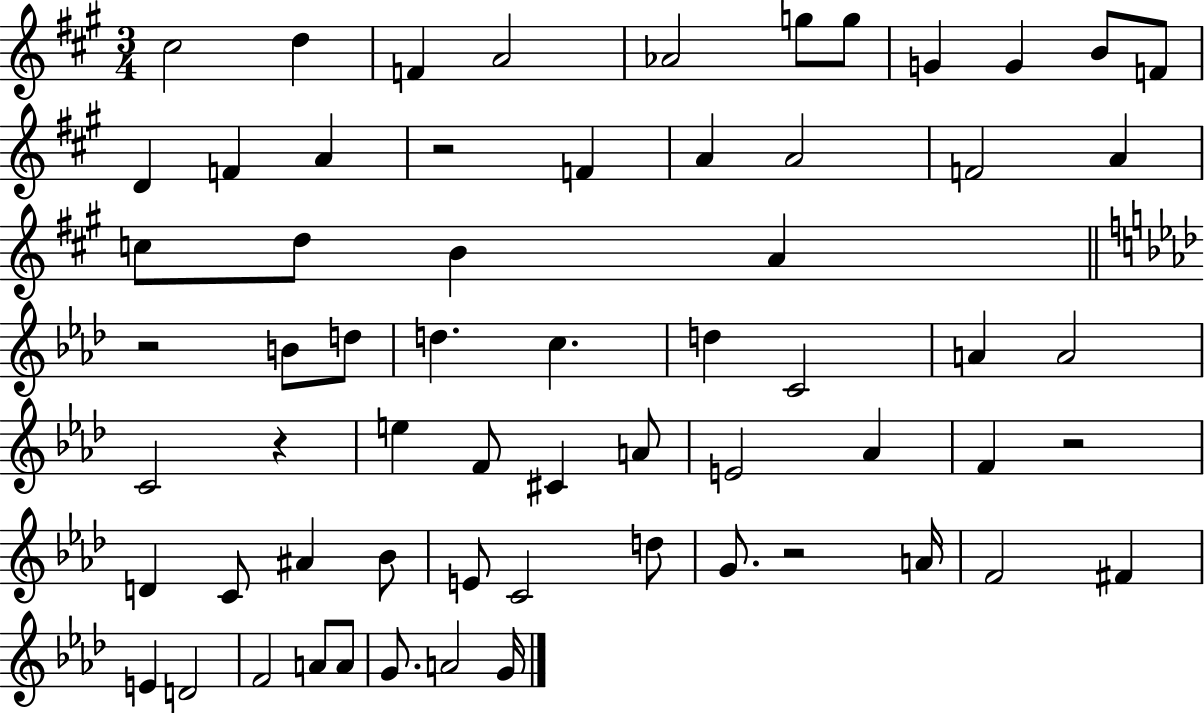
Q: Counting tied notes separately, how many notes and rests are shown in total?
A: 63